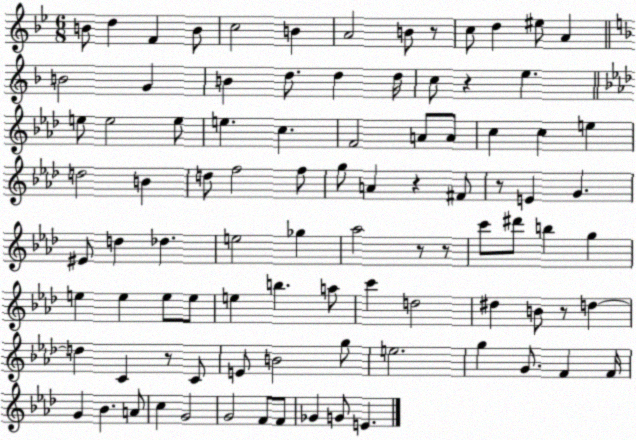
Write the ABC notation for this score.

X:1
T:
M:6/8
L:1/8
K:Bb
=B d2 F2 =B | c4 =B2 | A4 =B z | c d2 ^e A2 ||
K:Dm
=B4 G2 | =B2 d3/2 d2 d/2 | c z2 e3 ||
K:Ab
=e =e4 =e | =e3 c3 | F4 =A =A | c2 c2 =e2 |
=d4 =B2 | =d f4 f | g =A2 z2 ^F | z =E2 G3 |
^E =d2 _d3 | =e4 _g2 | a4 z z | c' ^d' =b2 g2 |
=e2 =e2 =e =e | =e2 =b3 =a | c'2 =d4 | ^d2 =B z =d2- |
=d2 C2 z C | =E =B4 g | =e6 | g2 G3/2 F2 F/2 |
G2 B3 =A | c2 G4 | G4 F F | _G2 =G =E3 |]